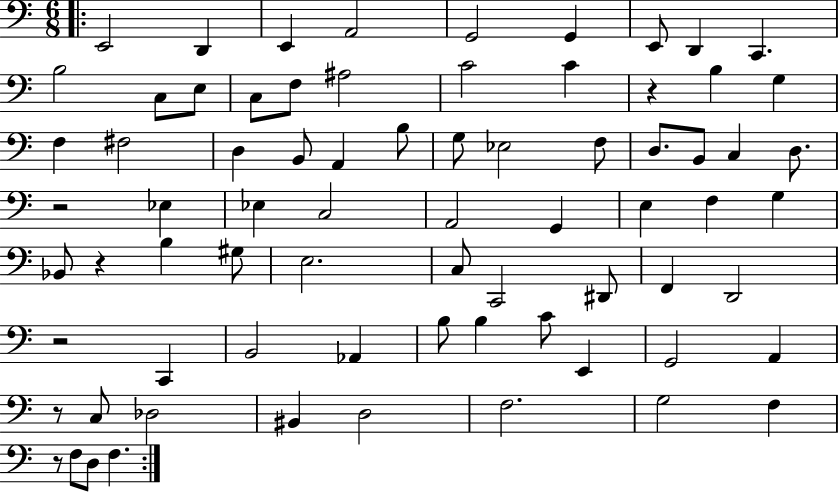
E2/h D2/q E2/q A2/h G2/h G2/q E2/e D2/q C2/q. B3/h C3/e E3/e C3/e F3/e A#3/h C4/h C4/q R/q B3/q G3/q F3/q F#3/h D3/q B2/e A2/q B3/e G3/e Eb3/h F3/e D3/e. B2/e C3/q D3/e. R/h Eb3/q Eb3/q C3/h A2/h G2/q E3/q F3/q G3/q Bb2/e R/q B3/q G#3/e E3/h. C3/e C2/h D#2/e F2/q D2/h R/h C2/q B2/h Ab2/q B3/e B3/q C4/e E2/q G2/h A2/q R/e C3/e Db3/h B#2/q D3/h F3/h. G3/h F3/q R/e F3/e D3/e F3/q.